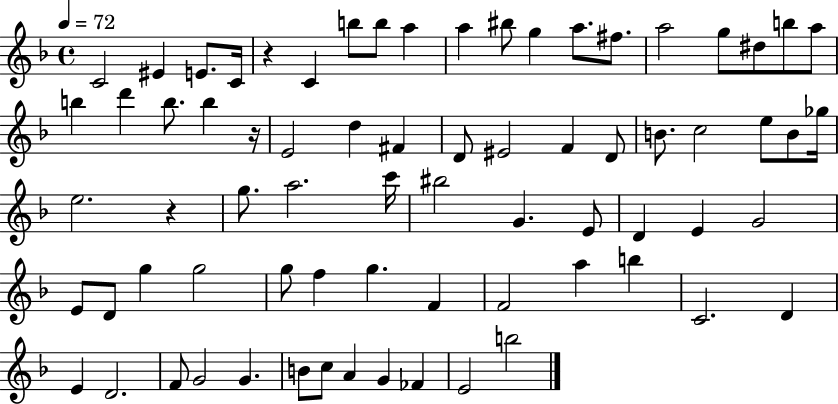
C4/h E#4/q E4/e. C4/s R/q C4/q B5/e B5/e A5/q A5/q B#5/e G5/q A5/e. F#5/e. A5/h G5/e D#5/e B5/e A5/e B5/q D6/q B5/e. B5/q R/s E4/h D5/q F#4/q D4/e E#4/h F4/q D4/e B4/e. C5/h E5/e B4/e Gb5/s E5/h. R/q G5/e. A5/h. C6/s B#5/h G4/q. E4/e D4/q E4/q G4/h E4/e D4/e G5/q G5/h G5/e F5/q G5/q. F4/q F4/h A5/q B5/q C4/h. D4/q E4/q D4/h. F4/e G4/h G4/q. B4/e C5/e A4/q G4/q Fb4/q E4/h B5/h